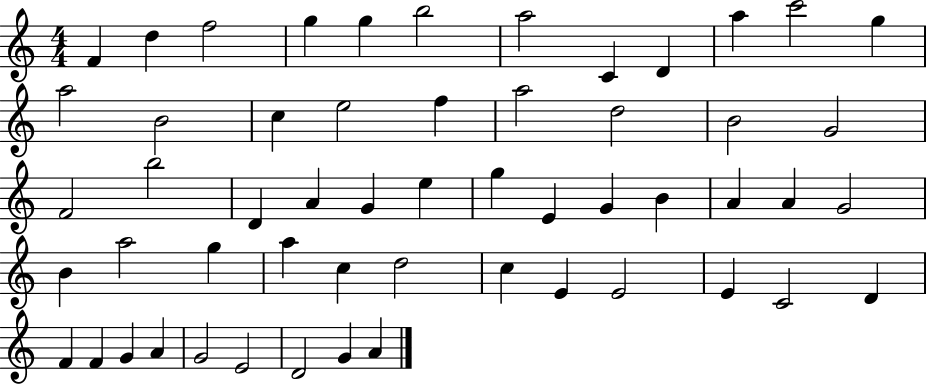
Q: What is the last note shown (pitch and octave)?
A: A4